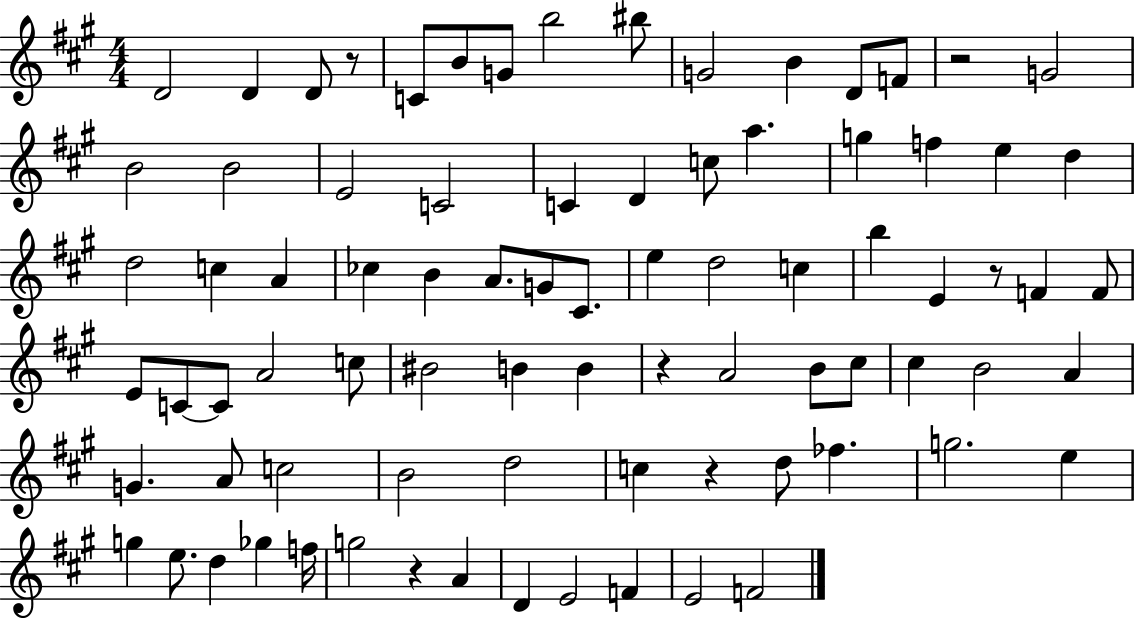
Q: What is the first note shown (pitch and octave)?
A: D4